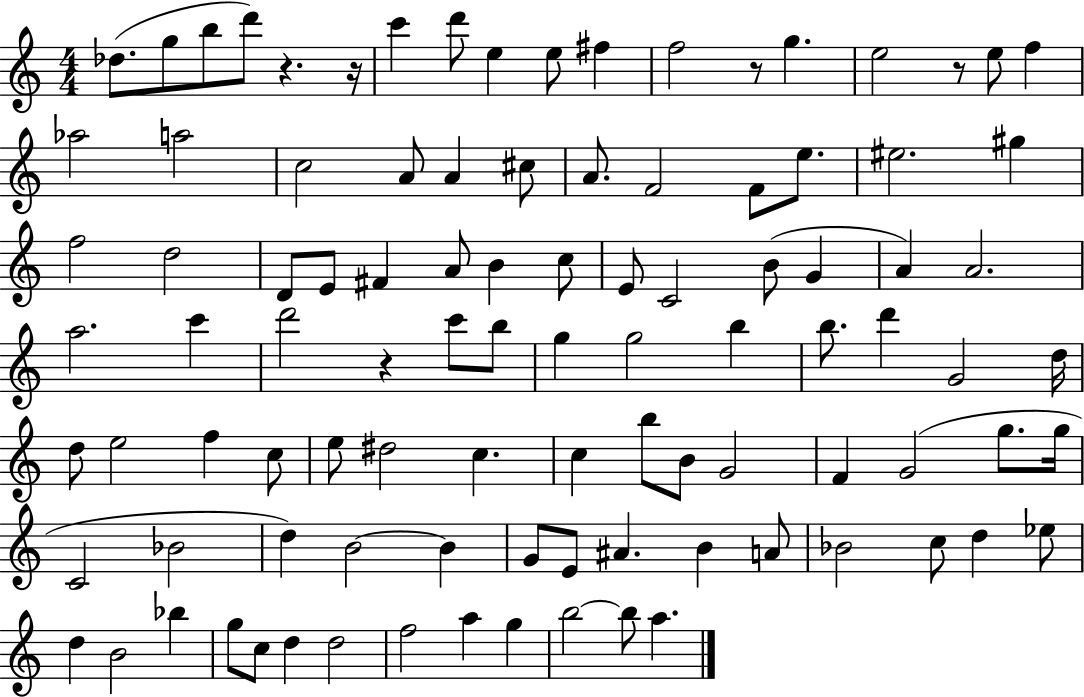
{
  \clef treble
  \numericTimeSignature
  \time 4/4
  \key c \major
  des''8.( g''8 b''8 d'''8) r4. r16 | c'''4 d'''8 e''4 e''8 fis''4 | f''2 r8 g''4. | e''2 r8 e''8 f''4 | \break aes''2 a''2 | c''2 a'8 a'4 cis''8 | a'8. f'2 f'8 e''8. | eis''2. gis''4 | \break f''2 d''2 | d'8 e'8 fis'4 a'8 b'4 c''8 | e'8 c'2 b'8( g'4 | a'4) a'2. | \break a''2. c'''4 | d'''2 r4 c'''8 b''8 | g''4 g''2 b''4 | b''8. d'''4 g'2 d''16 | \break d''8 e''2 f''4 c''8 | e''8 dis''2 c''4. | c''4 b''8 b'8 g'2 | f'4 g'2( g''8. g''16 | \break c'2 bes'2 | d''4) b'2~ b'4 | g'8 e'8 ais'4. b'4 a'8 | bes'2 c''8 d''4 ees''8 | \break d''4 b'2 bes''4 | g''8 c''8 d''4 d''2 | f''2 a''4 g''4 | b''2~ b''8 a''4. | \break \bar "|."
}